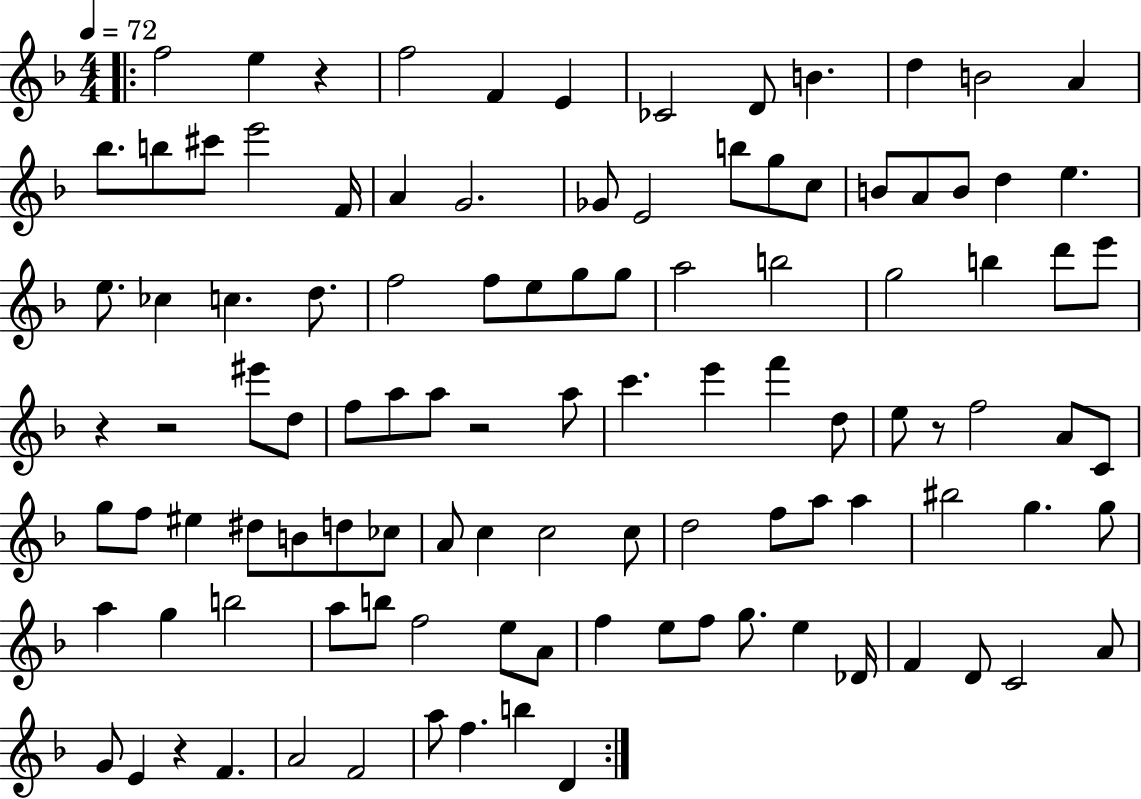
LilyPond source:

{
  \clef treble
  \numericTimeSignature
  \time 4/4
  \key f \major
  \tempo 4 = 72
  \repeat volta 2 { \bar ".|:" f''2 e''4 r4 | f''2 f'4 e'4 | ces'2 d'8 b'4. | d''4 b'2 a'4 | \break bes''8. b''8 cis'''8 e'''2 f'16 | a'4 g'2. | ges'8 e'2 b''8 g''8 c''8 | b'8 a'8 b'8 d''4 e''4. | \break e''8. ces''4 c''4. d''8. | f''2 f''8 e''8 g''8 g''8 | a''2 b''2 | g''2 b''4 d'''8 e'''8 | \break r4 r2 eis'''8 d''8 | f''8 a''8 a''8 r2 a''8 | c'''4. e'''4 f'''4 d''8 | e''8 r8 f''2 a'8 c'8 | \break g''8 f''8 eis''4 dis''8 b'8 d''8 ces''8 | a'8 c''4 c''2 c''8 | d''2 f''8 a''8 a''4 | bis''2 g''4. g''8 | \break a''4 g''4 b''2 | a''8 b''8 f''2 e''8 a'8 | f''4 e''8 f''8 g''8. e''4 des'16 | f'4 d'8 c'2 a'8 | \break g'8 e'4 r4 f'4. | a'2 f'2 | a''8 f''4. b''4 d'4 | }
}